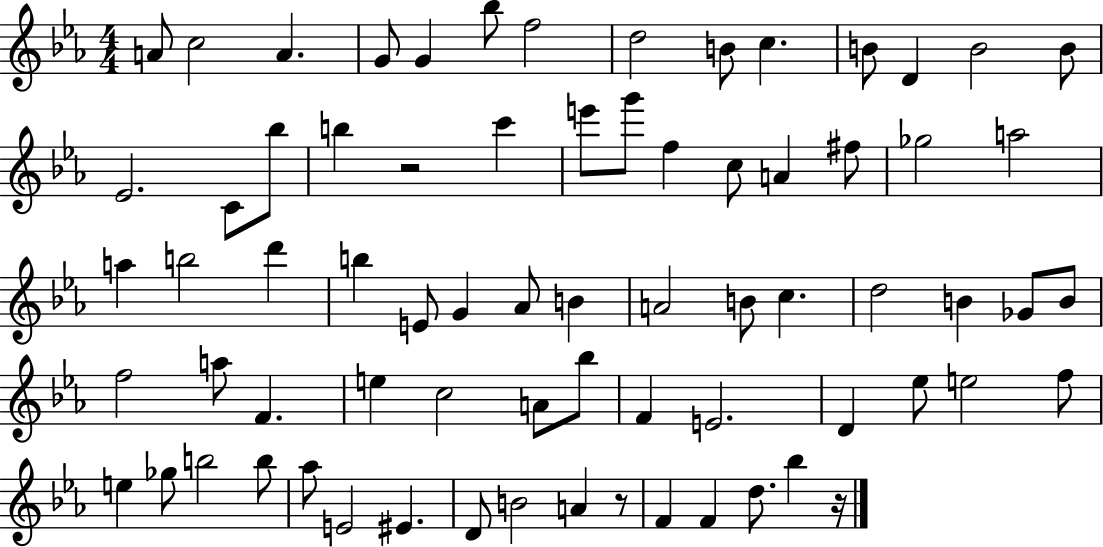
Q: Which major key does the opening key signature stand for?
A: Eb major